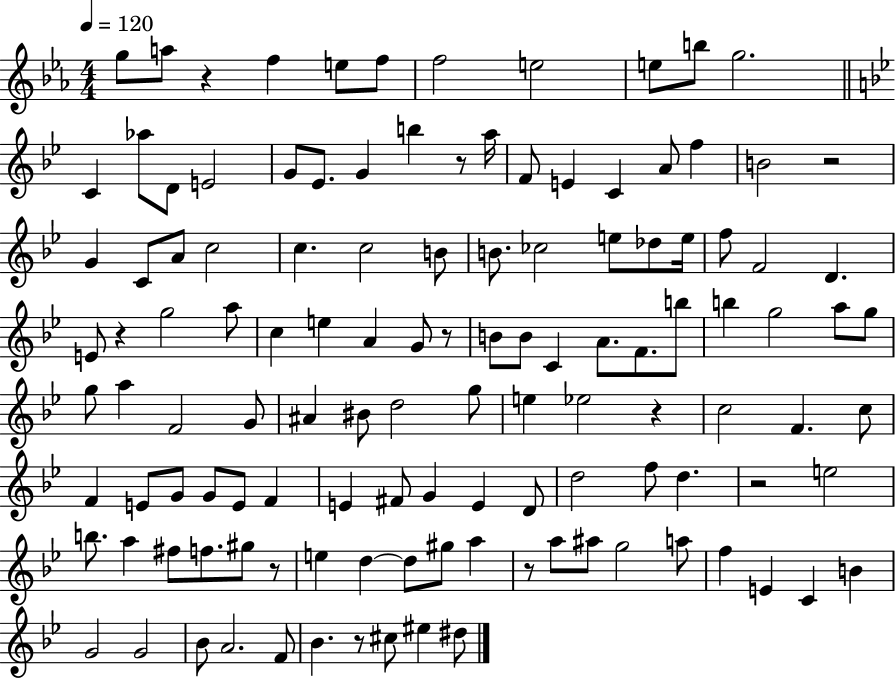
G5/e A5/e R/q F5/q E5/e F5/e F5/h E5/h E5/e B5/e G5/h. C4/q Ab5/e D4/e E4/h G4/e Eb4/e. G4/q B5/q R/e A5/s F4/e E4/q C4/q A4/e F5/q B4/h R/h G4/q C4/e A4/e C5/h C5/q. C5/h B4/e B4/e. Cb5/h E5/e Db5/e E5/s F5/e F4/h D4/q. E4/e R/q G5/h A5/e C5/q E5/q A4/q G4/e R/e B4/e B4/e C4/q A4/e. F4/e. B5/e B5/q G5/h A5/e G5/e G5/e A5/q F4/h G4/e A#4/q B#4/e D5/h G5/e E5/q Eb5/h R/q C5/h F4/q. C5/e F4/q E4/e G4/e G4/e E4/e F4/q E4/q F#4/e G4/q E4/q D4/e D5/h F5/e D5/q. R/h E5/h B5/e. A5/q F#5/e F5/e. G#5/e R/e E5/q D5/q D5/e G#5/e A5/q R/e A5/e A#5/e G5/h A5/e F5/q E4/q C4/q B4/q G4/h G4/h Bb4/e A4/h. F4/e Bb4/q. R/e C#5/e E#5/q D#5/e